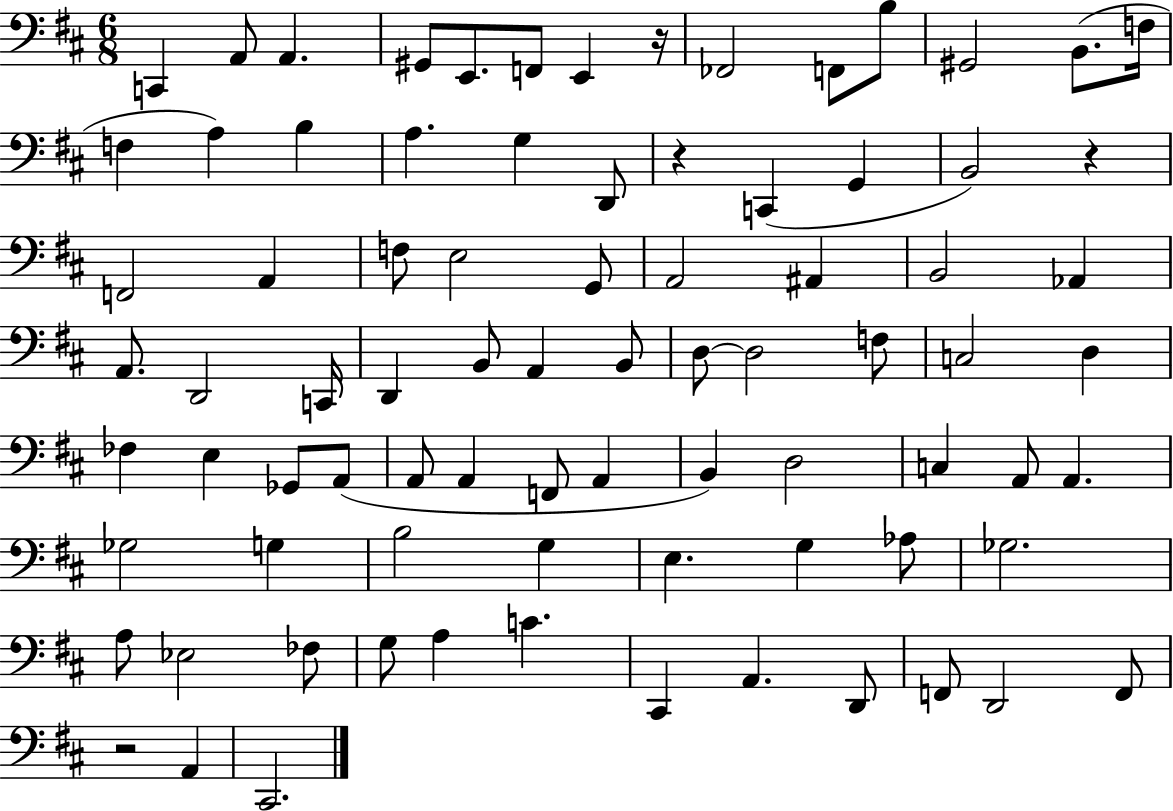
X:1
T:
M:6/8
L:1/8
K:D clef=bass
=C,,2 A,, A,,3 | ^G,, E,,3/2 =F,, E,,2 z/2 | _F,,4 =F,, B, | ^G,,4 (B,,3/2 =F,/2 |
=F,2 A,2) B,2 | A,3 G,2 D,, | z2 (=C,,2 G,,2 | B,,4) z2 |
=F,,4 A,,2 | =F, E,4 G,, | A,,4 ^A,,2 | B,,4 _A,,2 |
A,,3/2 D,,4 =C,,/2 | D,,2 B,, A,,2 B,, | D,- D,4 =F, | =C,4 D,2 |
_F,2 E,2 _G,, (A,, | A,, A,,2 =F,, A,,2 | B,,2) D,4 | =C,2 A,, A,,3 |
_G,4 =G,2 | B,4 G,2 | E,3 G,2 _A, | _G,6 |
A, _E,4 _F, | G, A,2 =C3 | C,,2 A,,3 D,, | =F,, D,,4 =F,, |
z4 A,,2 | C,,6 |]